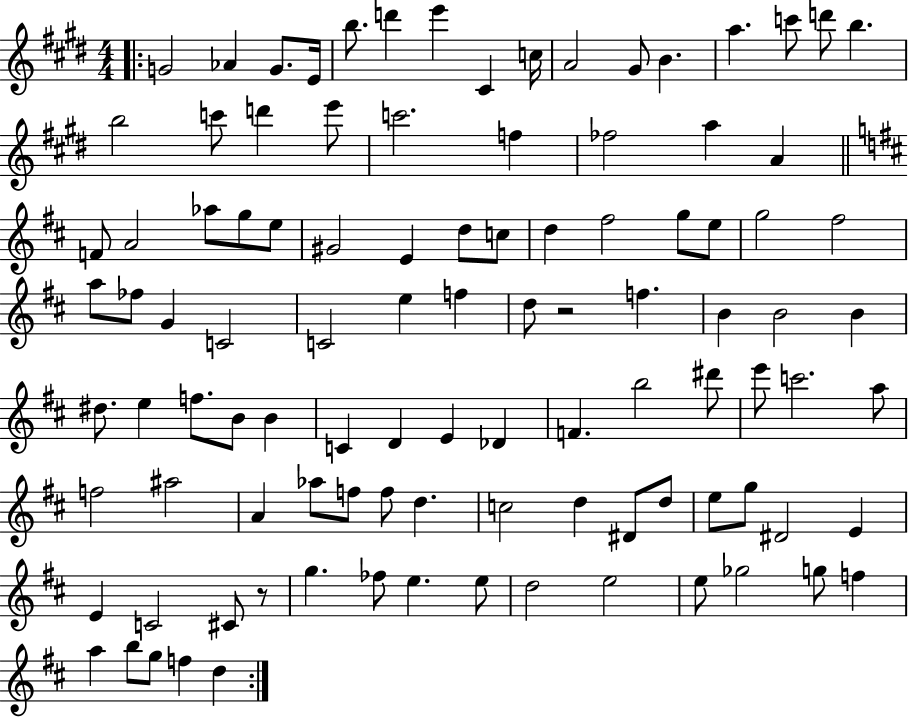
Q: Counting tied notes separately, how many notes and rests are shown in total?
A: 102